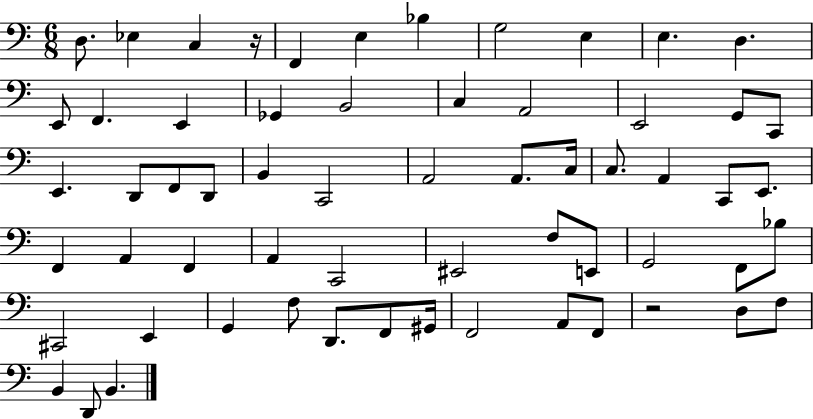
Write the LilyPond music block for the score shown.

{
  \clef bass
  \numericTimeSignature
  \time 6/8
  \key c \major
  d8. ees4 c4 r16 | f,4 e4 bes4 | g2 e4 | e4. d4. | \break e,8 f,4. e,4 | ges,4 b,2 | c4 a,2 | e,2 g,8 c,8 | \break e,4. d,8 f,8 d,8 | b,4 c,2 | a,2 a,8. c16 | c8. a,4 c,8 e,8. | \break f,4 a,4 f,4 | a,4 c,2 | eis,2 f8 e,8 | g,2 f,8 bes8 | \break cis,2 e,4 | g,4 f8 d,8. f,8 gis,16 | f,2 a,8 f,8 | r2 d8 f8 | \break b,4 d,8 b,4. | \bar "|."
}